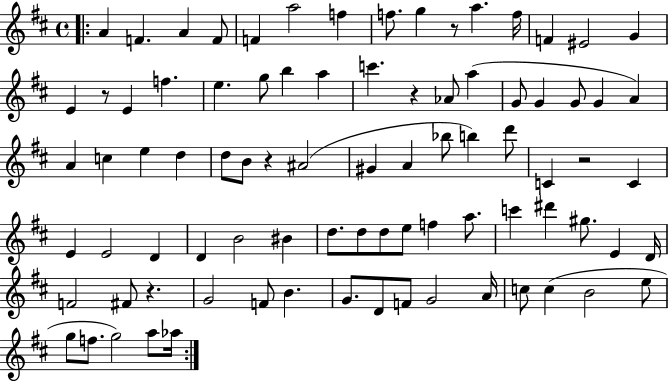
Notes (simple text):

A4/q F4/q. A4/q F4/e F4/q A5/h F5/q F5/e. G5/q R/e A5/q. F5/s F4/q E#4/h G4/q E4/q R/e E4/q F5/q. E5/q. G5/e B5/q A5/q C6/q. R/q Ab4/e A5/q G4/e G4/q G4/e G4/q A4/q A4/q C5/q E5/q D5/q D5/e B4/e R/q A#4/h G#4/q A4/q Bb5/e B5/q D6/e C4/q R/h C4/q E4/q E4/h D4/q D4/q B4/h B#4/q D5/e. D5/e D5/e E5/e F5/q A5/e. C6/q D#6/q G#5/e. E4/q D4/s F4/h F#4/e R/q. G4/h F4/e B4/q. G4/e. D4/e F4/e G4/h A4/s C5/e C5/q B4/h E5/e G5/e F5/e. G5/h A5/e Ab5/s